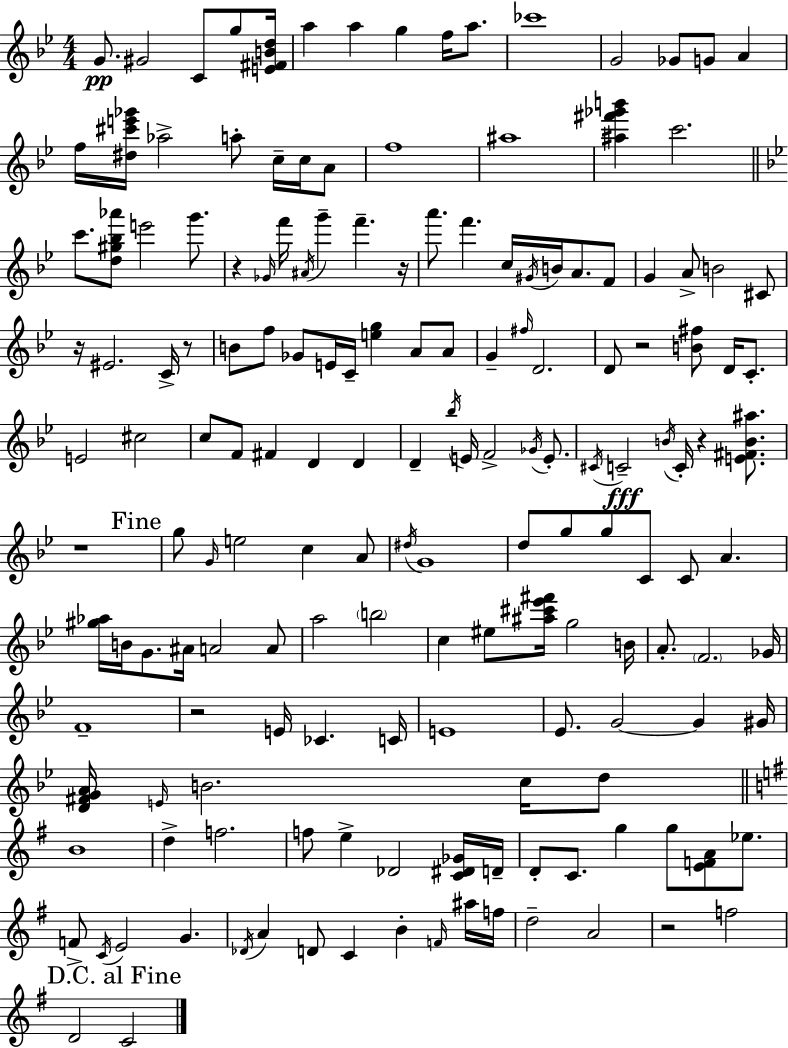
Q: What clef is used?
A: treble